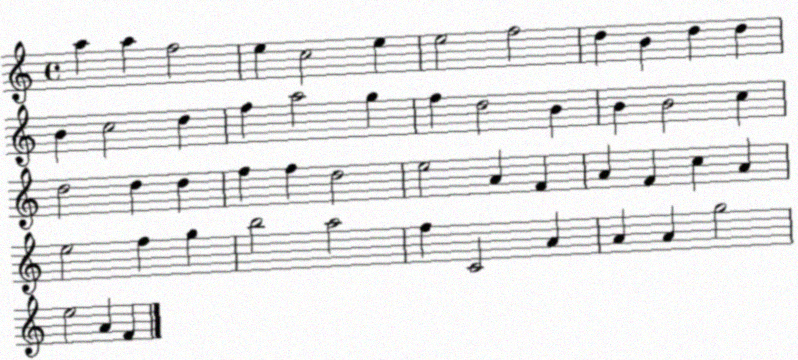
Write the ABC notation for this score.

X:1
T:
M:C
L:1/8
K:C
a2 a2 f4 | e2 c4 e2 | e4 f4 | d2 B2 d2 d2 |
B2 c4 d2 | f2 a4 g2 | f2 d4 B2 | B2 B4 c2 |
d4 d2 d2 | f2 f2 d4 | e4 A2 F2 | A2 F2 c2 A2 |
e4 f2 g2 | b4 a4 | f2 C4 A2 | A2 A2 g4 |
e4 A2 F2 |]